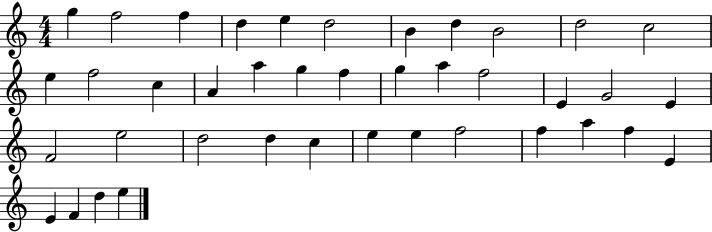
X:1
T:
M:4/4
L:1/8
K:C
g2 f4 f2 | d2 e2 d4 | B2 d2 B4 | d4 c4 |
e2 f4 c2 | A2 a2 g2 f2 | g2 a2 f4 | E2 G4 E2 |
F4 e4 | d4 d2 c2 | e2 e2 f4 | f2 a2 f2 E2 |
E2 F2 d2 e2 |]